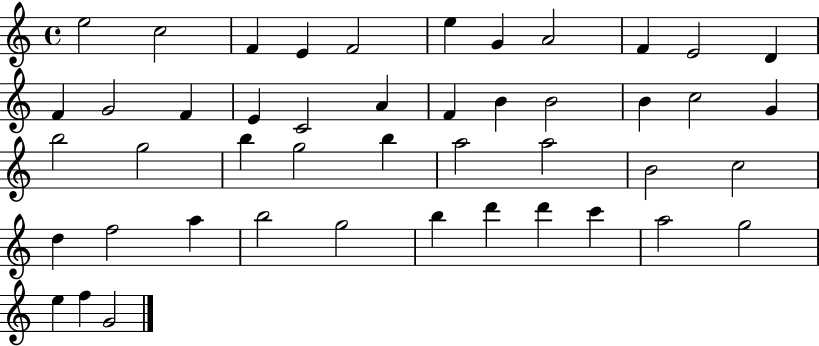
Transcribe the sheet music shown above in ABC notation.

X:1
T:
M:C
L:1/8
K:C
e4 c4 | F2 E2 F4 | e2 G2 A4 | F2 E4 D2 |
F2 G4 F2 | E2 C4 A2 | F2 B2 B4 | B2 c4 G2 |
b4 g4 | b2 g4 b2 | a4 a4 | B4 c4 |
d2 f4 a2 | b4 g4 | b2 d'2 d'2 c'2 | a4 g4 |
e2 f2 G4 |]